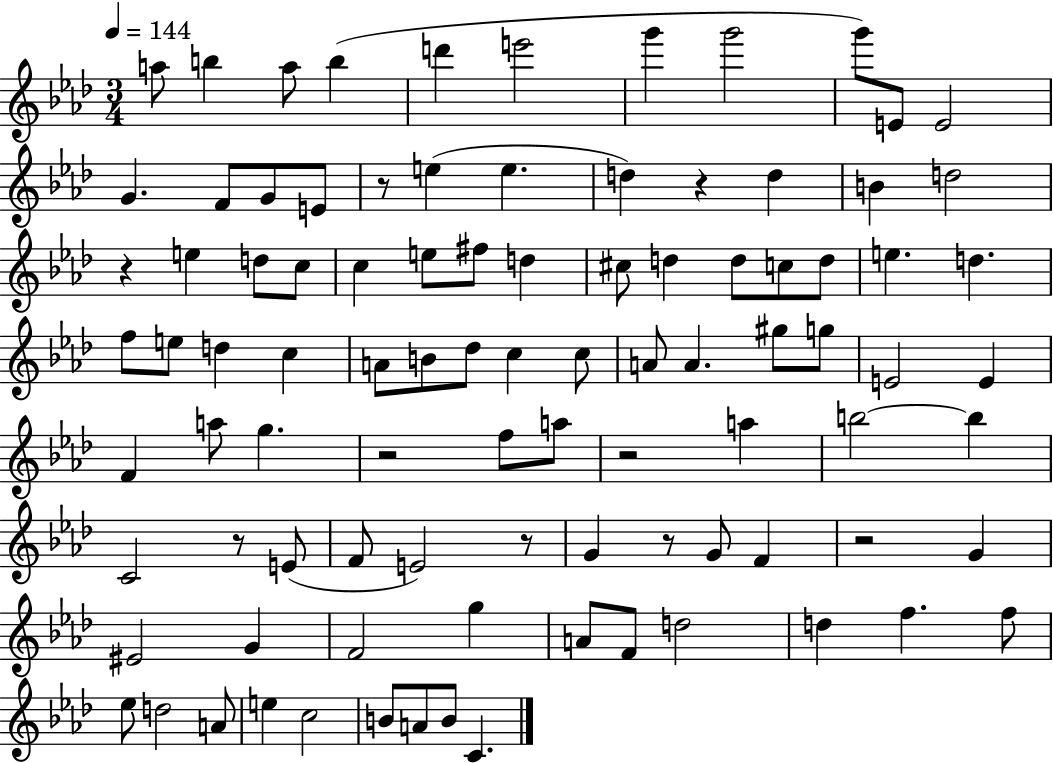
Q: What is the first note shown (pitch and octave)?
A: A5